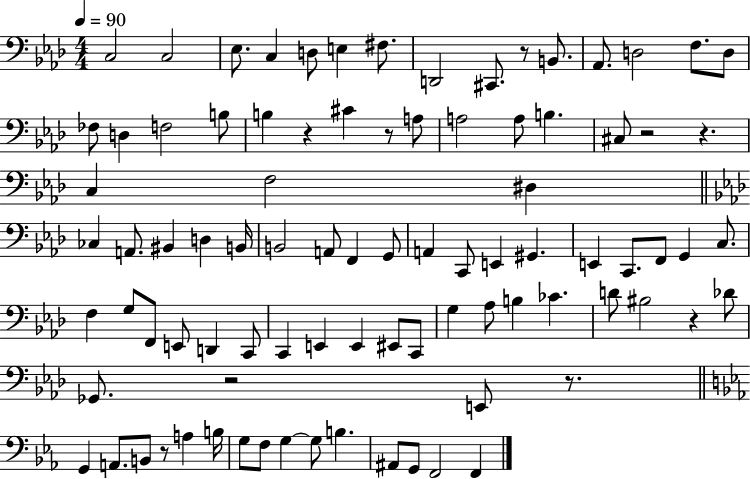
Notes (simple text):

C3/h C3/h Eb3/e. C3/q D3/e E3/q F#3/e. D2/h C#2/e. R/e B2/e. Ab2/e. D3/h F3/e. D3/e Fb3/e D3/q F3/h B3/e B3/q R/q C#4/q R/e A3/e A3/h A3/e B3/q. C#3/e R/h R/q. C3/q F3/h D#3/q Cb3/q A2/e. B#2/q D3/q B2/s B2/h A2/e F2/q G2/e A2/q C2/e E2/q G#2/q. E2/q C2/e. F2/e G2/q C3/e. F3/q G3/e F2/e E2/e D2/q C2/e C2/q E2/q E2/q E#2/e C2/e G3/q Ab3/e B3/q Cb4/q. D4/e B#3/h R/q Db4/e Gb2/e. R/h E2/e R/e. G2/q A2/e. B2/e R/e A3/q B3/s G3/e F3/e G3/q G3/e B3/q. A#2/e G2/e F2/h F2/q